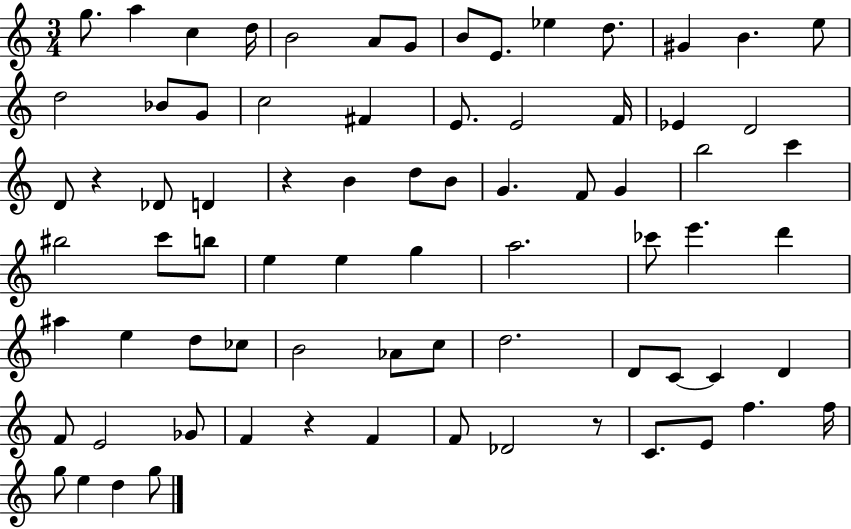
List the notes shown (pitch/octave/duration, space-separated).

G5/e. A5/q C5/q D5/s B4/h A4/e G4/e B4/e E4/e. Eb5/q D5/e. G#4/q B4/q. E5/e D5/h Bb4/e G4/e C5/h F#4/q E4/e. E4/h F4/s Eb4/q D4/h D4/e R/q Db4/e D4/q R/q B4/q D5/e B4/e G4/q. F4/e G4/q B5/h C6/q B#5/h C6/e B5/e E5/q E5/q G5/q A5/h. Cb6/e E6/q. D6/q A#5/q E5/q D5/e Cb5/e B4/h Ab4/e C5/e D5/h. D4/e C4/e C4/q D4/q F4/e E4/h Gb4/e F4/q R/q F4/q F4/e Db4/h R/e C4/e. E4/e F5/q. F5/s G5/e E5/q D5/q G5/e